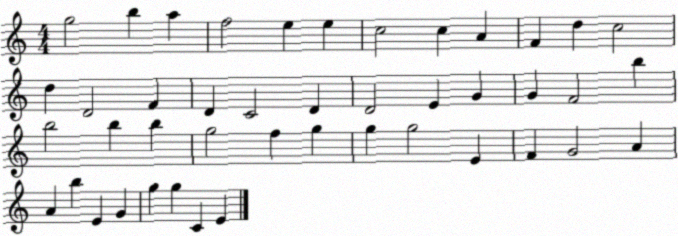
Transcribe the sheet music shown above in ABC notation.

X:1
T:
M:4/4
L:1/8
K:C
g4 b2 a2 | f4 e2 e2 | c4 c2 A2 | F2 d2 c4 |
d2 D4 F2 | D2 C4 D2 | D4 E2 G2 | G2 F4 b2 |
b4 b2 b2 | g4 f2 g2 | g2 g4 E2 | F2 G4 A2 |
A2 b2 E2 G2 | g2 g2 C2 E2 |]